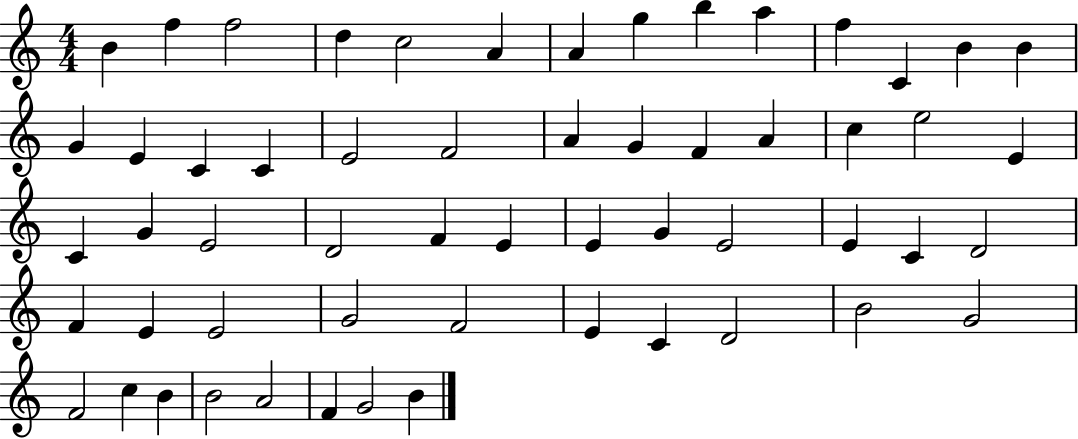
{
  \clef treble
  \numericTimeSignature
  \time 4/4
  \key c \major
  b'4 f''4 f''2 | d''4 c''2 a'4 | a'4 g''4 b''4 a''4 | f''4 c'4 b'4 b'4 | \break g'4 e'4 c'4 c'4 | e'2 f'2 | a'4 g'4 f'4 a'4 | c''4 e''2 e'4 | \break c'4 g'4 e'2 | d'2 f'4 e'4 | e'4 g'4 e'2 | e'4 c'4 d'2 | \break f'4 e'4 e'2 | g'2 f'2 | e'4 c'4 d'2 | b'2 g'2 | \break f'2 c''4 b'4 | b'2 a'2 | f'4 g'2 b'4 | \bar "|."
}